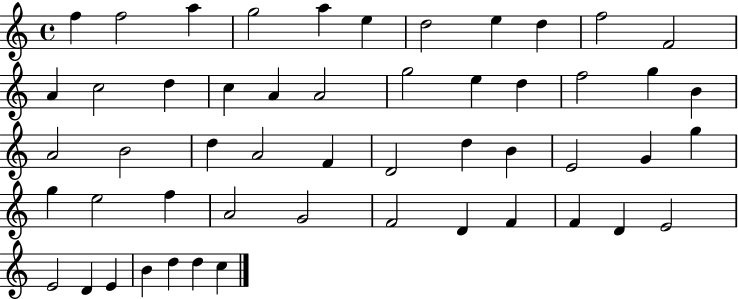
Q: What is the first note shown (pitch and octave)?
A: F5